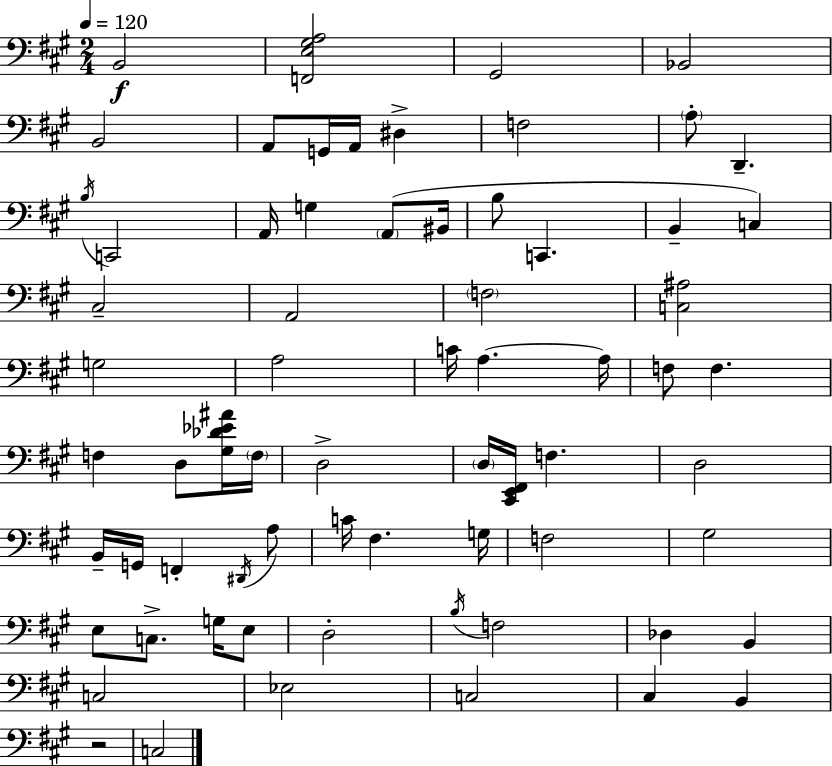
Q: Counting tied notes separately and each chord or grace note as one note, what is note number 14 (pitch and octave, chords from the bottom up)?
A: C2